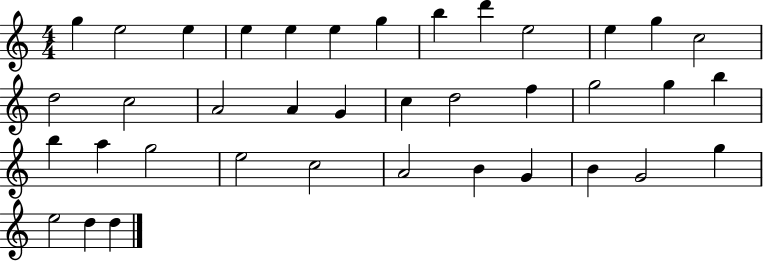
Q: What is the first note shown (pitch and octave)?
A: G5